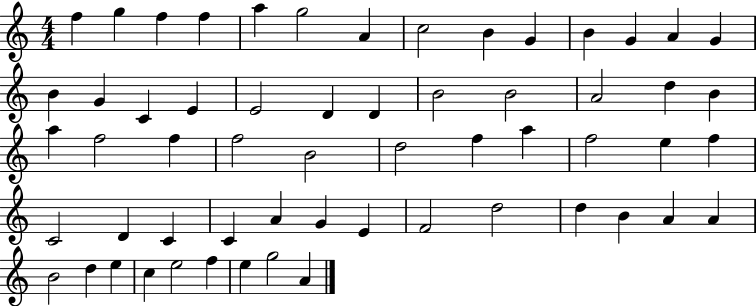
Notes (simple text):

F5/q G5/q F5/q F5/q A5/q G5/h A4/q C5/h B4/q G4/q B4/q G4/q A4/q G4/q B4/q G4/q C4/q E4/q E4/h D4/q D4/q B4/h B4/h A4/h D5/q B4/q A5/q F5/h F5/q F5/h B4/h D5/h F5/q A5/q F5/h E5/q F5/q C4/h D4/q C4/q C4/q A4/q G4/q E4/q F4/h D5/h D5/q B4/q A4/q A4/q B4/h D5/q E5/q C5/q E5/h F5/q E5/q G5/h A4/q